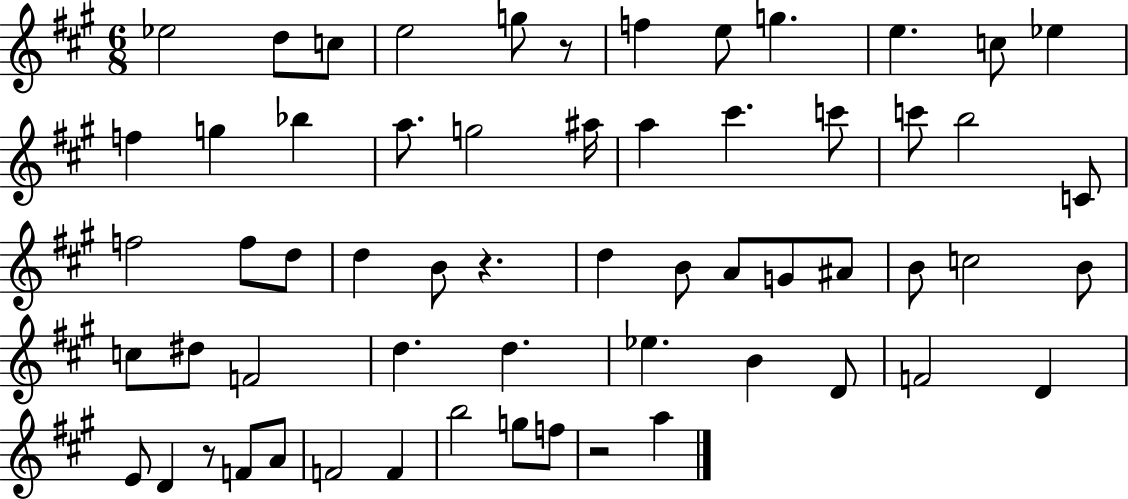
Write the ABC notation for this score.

X:1
T:
M:6/8
L:1/8
K:A
_e4 d =c | e4 =g z | =f2 e =g3 | e3 =c _e2 |
=f2 =g2 _b2 | a3/2 =g4 ^a/2 | a2 c'3 =c' | =c' b4 =C |
=f4 =f d | d2 B z3 | d2 B A =G ^A | B =c4 B |
=c ^d =F4 | d3 d3 | _e3 B2 D | =F4 D2 |
E D2 z =F A | =F4 =F2 | b4 =g =f | z4 a2 |]